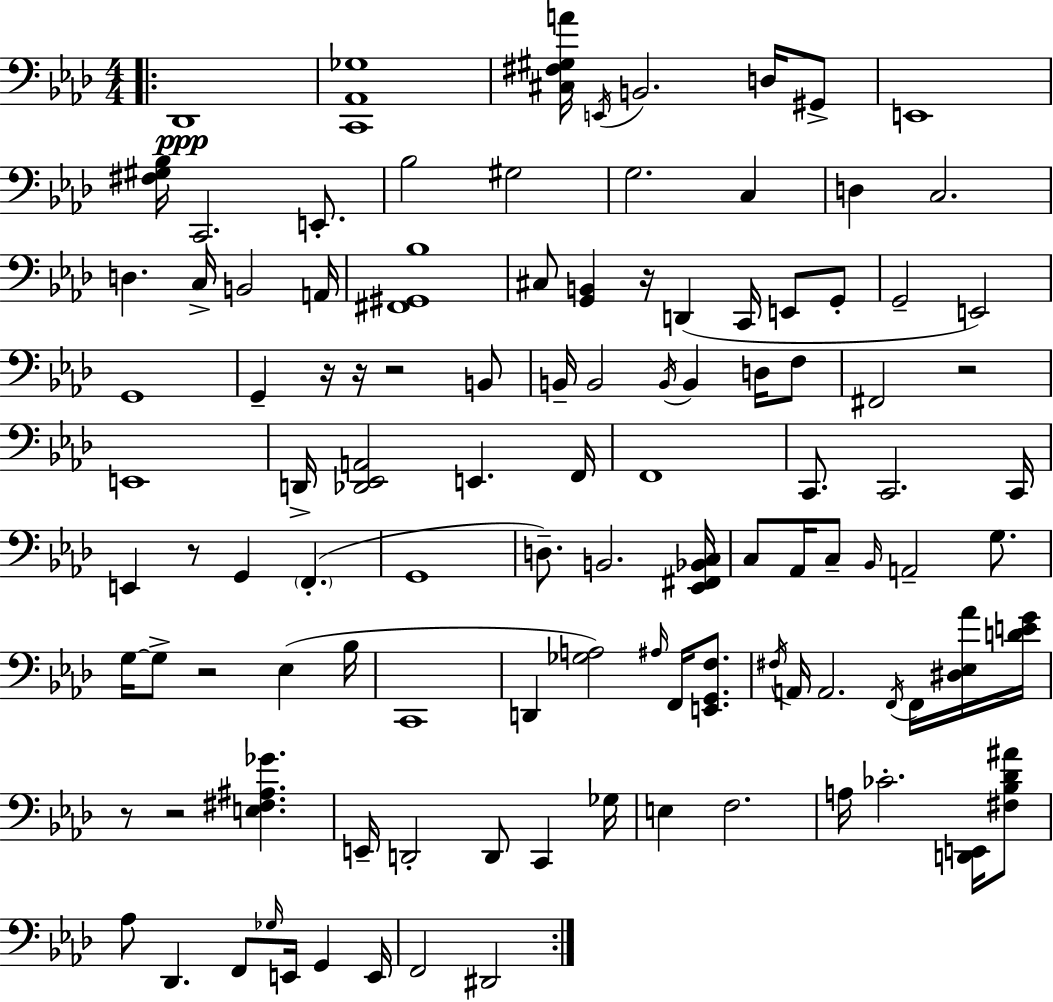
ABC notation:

X:1
T:
M:4/4
L:1/8
K:Fm clef=bass
|: !ppp!D,,8 | [C,,A,,_G,]8 | [^C,^F,^G,=A]/2 {/=E,,/2} =B,,6 =D,/2 !accent!^G,, | =E,,8 |
[^F,^G,B,]/2 C,,6 .=E,,3/2 | B,4 ^G,4 | G,6 C,2 | =D,2 C,6 |
=D,3 !accent!C,/2 =B,,4 =A,,/2 | [^F,,^G,,B,]8 | ^C, [G,,=B,,]2 z/2 (=D,,2 =C,,/2 =E,, .G,, | !tenuto!G,,4 =E,,4) |
G,,8 | !tenuto!G,,2 z/2 z/2 z4 =B,, | !tenuto!=B,,/2 =B,,4 {/=B,,/2} =B,,2 =D,/2 F, | ^F,,4 z4 |
=E,,8 | !accent!=D,,/2 [_D,,E,,=A,,]4 =E,,3 F,,/2 | F,,8 | C,,3/2 C,,6 C,,/2 |
=E,,2 z G,,2 (.F,,3 | G,,8 | !tenuto!=D,3/2) =B,,6 [E,,^F,,_B,,C,]/2 | C, A,,/2 !tenuto!C, {B,,/2} !tenuto!=A,,4 G,3/2 |
G,/2- !accent!G, z4 (E,2 B,/2 | C,,8 | =D,,2 [_G,=A,]4) {^A,/2} F,,/2 [=E,,=G,,F,]3/2 | {/^F,/2} =A,,/2 =A,,6 {/=F,,/2} =F,,/2 [^D,E,_A]/2 [=D=EG]/2 |
z z4 [=E,^F,^A,_G]3 | !tenuto!=E,,/2 .=D,,4 =D,, C,,2 _G,/2 | =E,2 F,6 | =A,/2 ._C6 [=D,,=E,,]/2 [^F,B,_D^A] |
A, D,,3 F,, {_G,/2} =E,,/2 =G,,2 =E,,/2 | F,,4 ^D,,4 :|